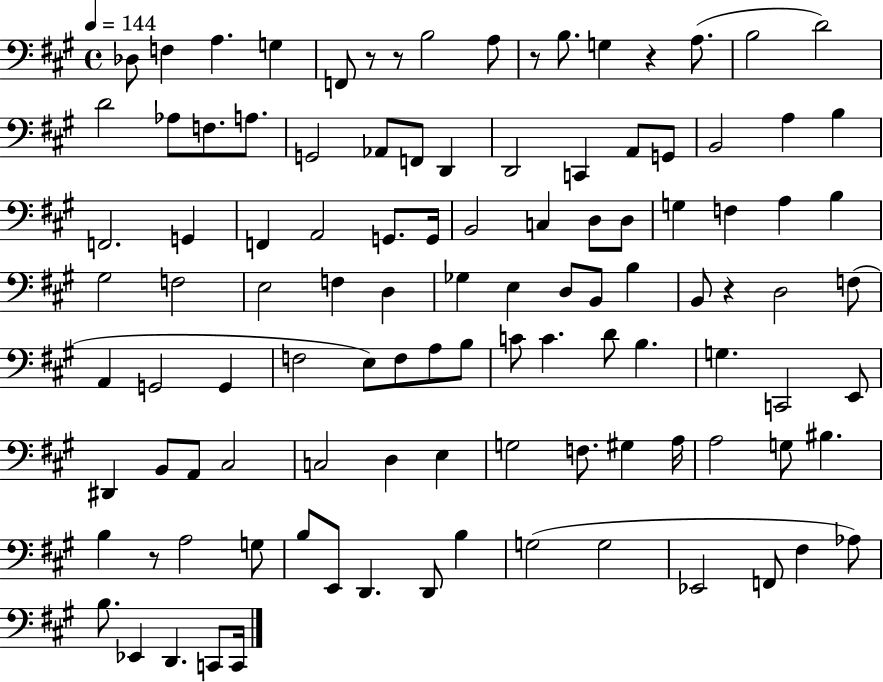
{
  \clef bass
  \time 4/4
  \defaultTimeSignature
  \key a \major
  \tempo 4 = 144
  des8 f4 a4. g4 | f,8 r8 r8 b2 a8 | r8 b8. g4 r4 a8.( | b2 d'2) | \break d'2 aes8 f8. a8. | g,2 aes,8 f,8 d,4 | d,2 c,4 a,8 g,8 | b,2 a4 b4 | \break f,2. g,4 | f,4 a,2 g,8. g,16 | b,2 c4 d8 d8 | g4 f4 a4 b4 | \break gis2 f2 | e2 f4 d4 | ges4 e4 d8 b,8 b4 | b,8 r4 d2 f8( | \break a,4 g,2 g,4 | f2 e8) f8 a8 b8 | c'8 c'4. d'8 b4. | g4. c,2 e,8 | \break dis,4 b,8 a,8 cis2 | c2 d4 e4 | g2 f8. gis4 a16 | a2 g8 bis4. | \break b4 r8 a2 g8 | b8 e,8 d,4. d,8 b4 | g2( g2 | ees,2 f,8 fis4 aes8) | \break b8. ees,4 d,4. c,8 c,16 | \bar "|."
}